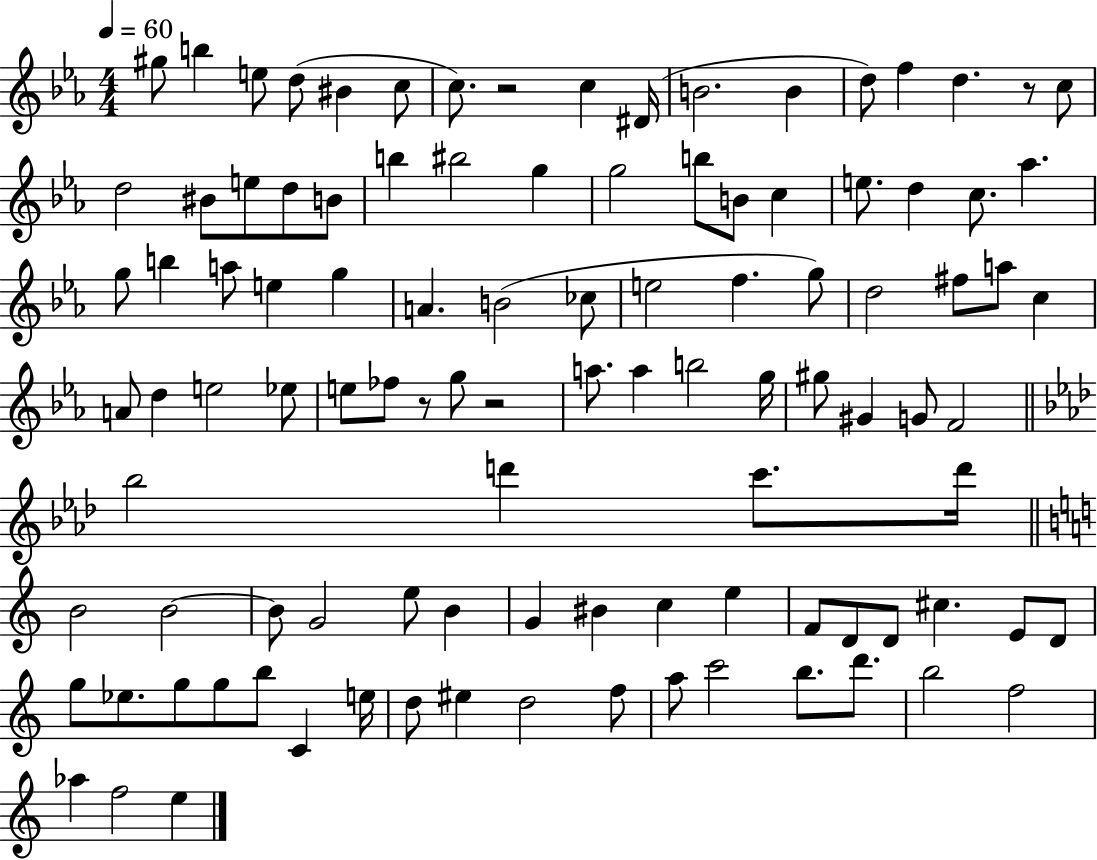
G#5/e B5/q E5/e D5/e B#4/q C5/e C5/e. R/h C5/q D#4/s B4/h. B4/q D5/e F5/q D5/q. R/e C5/e D5/h B#4/e E5/e D5/e B4/e B5/q B#5/h G5/q G5/h B5/e B4/e C5/q E5/e. D5/q C5/e. Ab5/q. G5/e B5/q A5/e E5/q G5/q A4/q. B4/h Cb5/e E5/h F5/q. G5/e D5/h F#5/e A5/e C5/q A4/e D5/q E5/h Eb5/e E5/e Fb5/e R/e G5/e R/h A5/e. A5/q B5/h G5/s G#5/e G#4/q G4/e F4/h Bb5/h D6/q C6/e. D6/s B4/h B4/h B4/e G4/h E5/e B4/q G4/q B#4/q C5/q E5/q F4/e D4/e D4/e C#5/q. E4/e D4/e G5/e Eb5/e. G5/e G5/e B5/e C4/q E5/s D5/e E#5/q D5/h F5/e A5/e C6/h B5/e. D6/e. B5/h F5/h Ab5/q F5/h E5/q